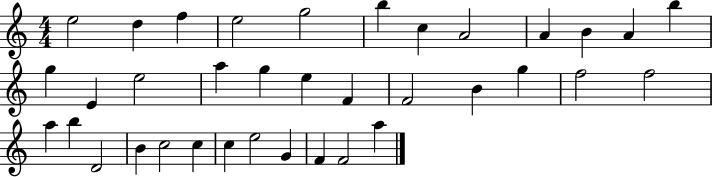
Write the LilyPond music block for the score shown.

{
  \clef treble
  \numericTimeSignature
  \time 4/4
  \key c \major
  e''2 d''4 f''4 | e''2 g''2 | b''4 c''4 a'2 | a'4 b'4 a'4 b''4 | \break g''4 e'4 e''2 | a''4 g''4 e''4 f'4 | f'2 b'4 g''4 | f''2 f''2 | \break a''4 b''4 d'2 | b'4 c''2 c''4 | c''4 e''2 g'4 | f'4 f'2 a''4 | \break \bar "|."
}